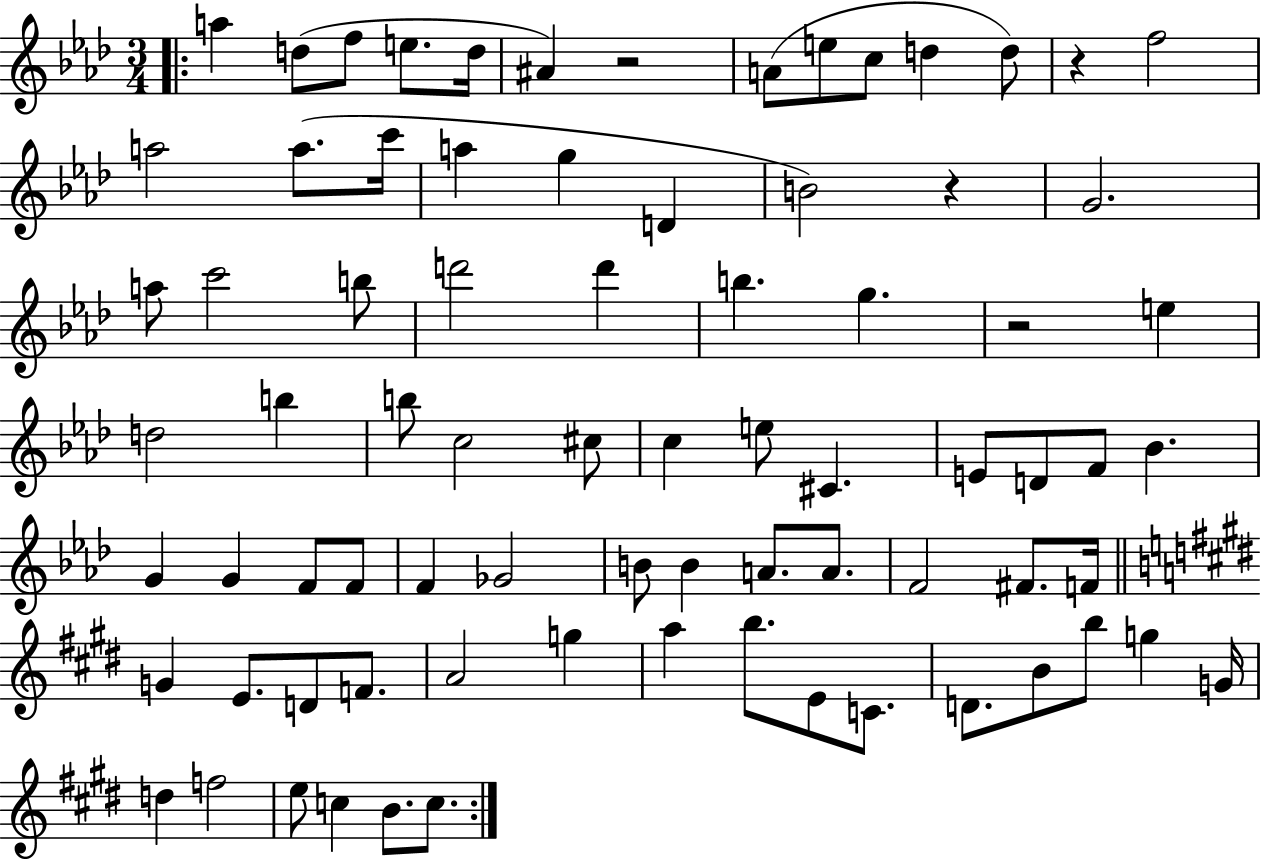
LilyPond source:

{
  \clef treble
  \numericTimeSignature
  \time 3/4
  \key aes \major
  \repeat volta 2 { \bar ".|:" a''4 d''8( f''8 e''8. d''16 | ais'4) r2 | a'8( e''8 c''8 d''4 d''8) | r4 f''2 | \break a''2 a''8.( c'''16 | a''4 g''4 d'4 | b'2) r4 | g'2. | \break a''8 c'''2 b''8 | d'''2 d'''4 | b''4. g''4. | r2 e''4 | \break d''2 b''4 | b''8 c''2 cis''8 | c''4 e''8 cis'4. | e'8 d'8 f'8 bes'4. | \break g'4 g'4 f'8 f'8 | f'4 ges'2 | b'8 b'4 a'8. a'8. | f'2 fis'8. f'16 | \break \bar "||" \break \key e \major g'4 e'8. d'8 f'8. | a'2 g''4 | a''4 b''8. e'8 c'8. | d'8. b'8 b''8 g''4 g'16 | \break d''4 f''2 | e''8 c''4 b'8. c''8. | }
}